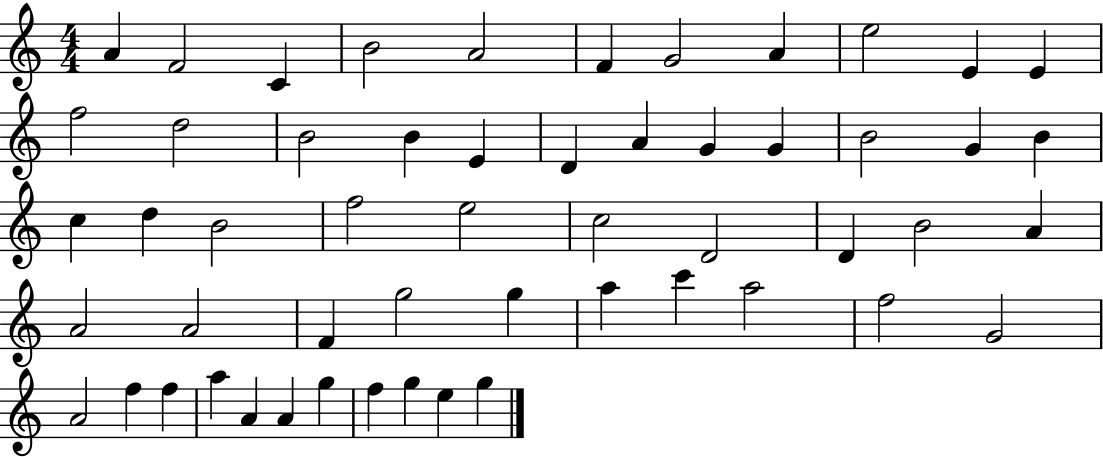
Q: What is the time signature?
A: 4/4